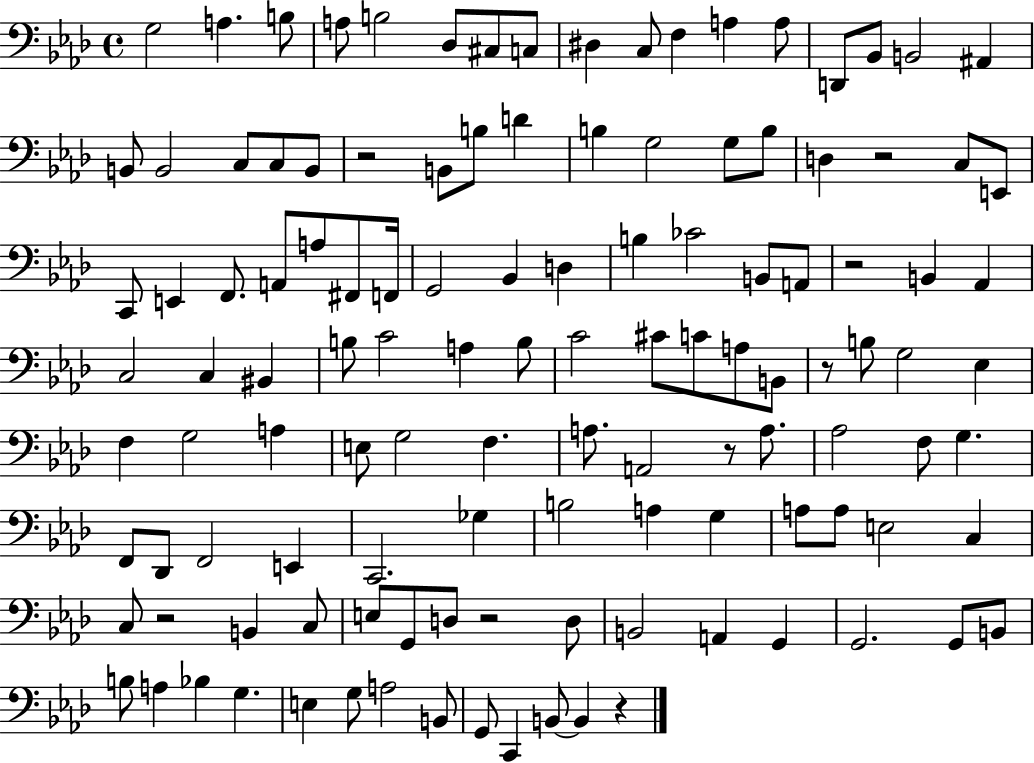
G3/h A3/q. B3/e A3/e B3/h Db3/e C#3/e C3/e D#3/q C3/e F3/q A3/q A3/e D2/e Bb2/e B2/h A#2/q B2/e B2/h C3/e C3/e B2/e R/h B2/e B3/e D4/q B3/q G3/h G3/e B3/e D3/q R/h C3/e E2/e C2/e E2/q F2/e. A2/e A3/e F#2/e F2/s G2/h Bb2/q D3/q B3/q Cb4/h B2/e A2/e R/h B2/q Ab2/q C3/h C3/q B#2/q B3/e C4/h A3/q B3/e C4/h C#4/e C4/e A3/e B2/e R/e B3/e G3/h Eb3/q F3/q G3/h A3/q E3/e G3/h F3/q. A3/e. A2/h R/e A3/e. Ab3/h F3/e G3/q. F2/e Db2/e F2/h E2/q C2/h. Gb3/q B3/h A3/q G3/q A3/e A3/e E3/h C3/q C3/e R/h B2/q C3/e E3/e G2/e D3/e R/h D3/e B2/h A2/q G2/q G2/h. G2/e B2/e B3/e A3/q Bb3/q G3/q. E3/q G3/e A3/h B2/e G2/e C2/q B2/e B2/q R/q